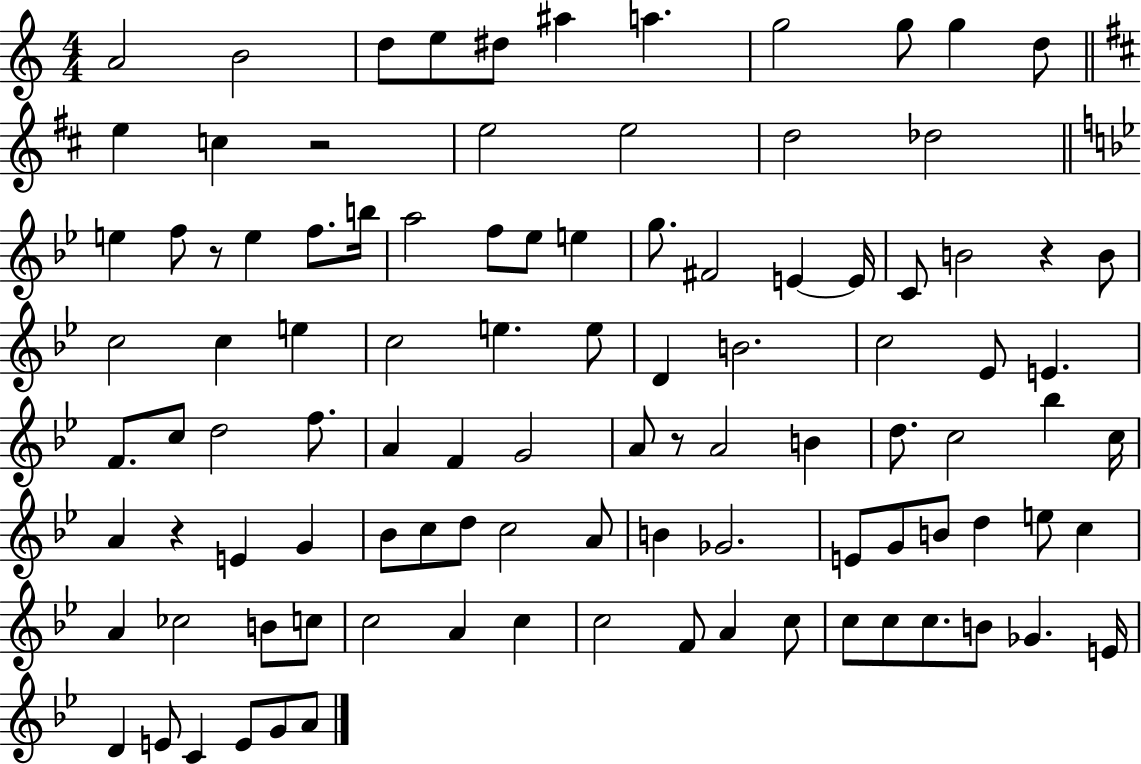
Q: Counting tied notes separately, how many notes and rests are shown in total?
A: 102